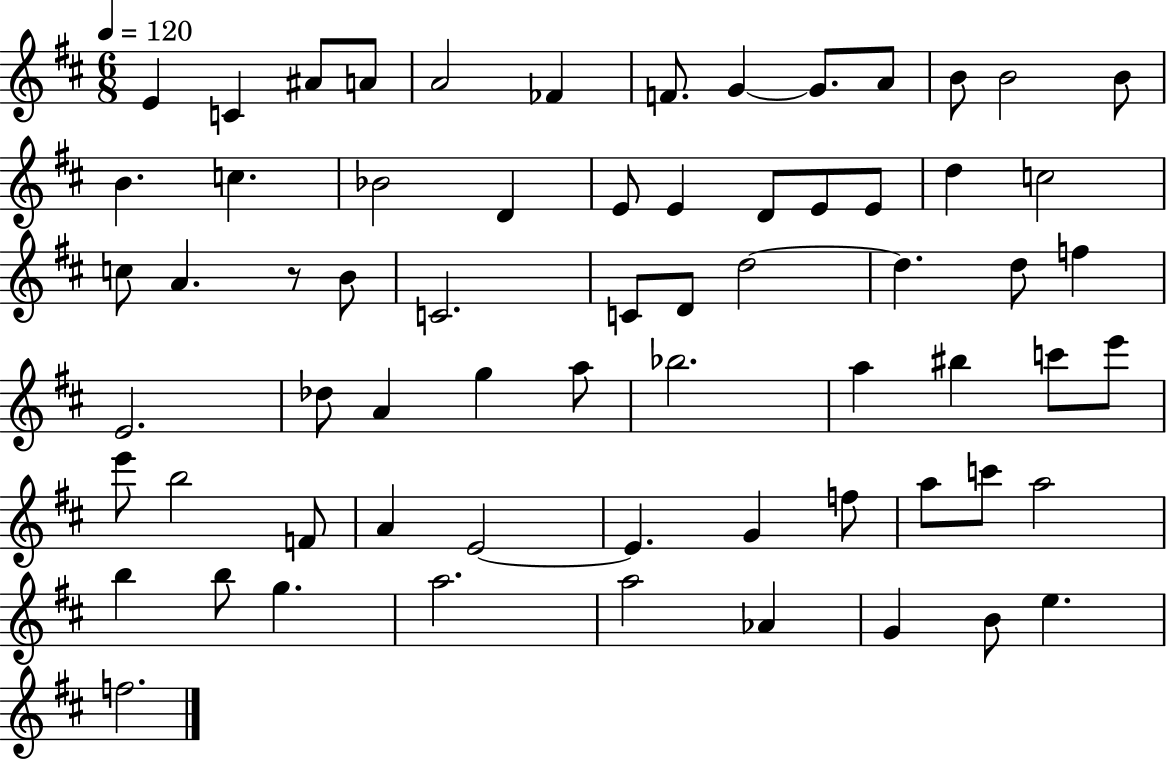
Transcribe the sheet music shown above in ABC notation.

X:1
T:
M:6/8
L:1/8
Q:1/4=120
K:D
E2 =C2 ^A =A | A4 _F2 | =F3/2 G2- G3/2 A | B B4 B |
B3 =c3 | _B4 D2 | E E2 D E E | d2 =c4 |
=c A3 z B | =C6 | =C D d4- | d3 d =f2 |
E6 | _d A2 g2 a | _b6 | a2 ^b2 =c' e' |
e' b4 =F | A2 E4- | E3 G2 =f | a =c' a4 |
b2 b g3 | a6 | a4 _A2 | G2 B e3 |
=f6 |]